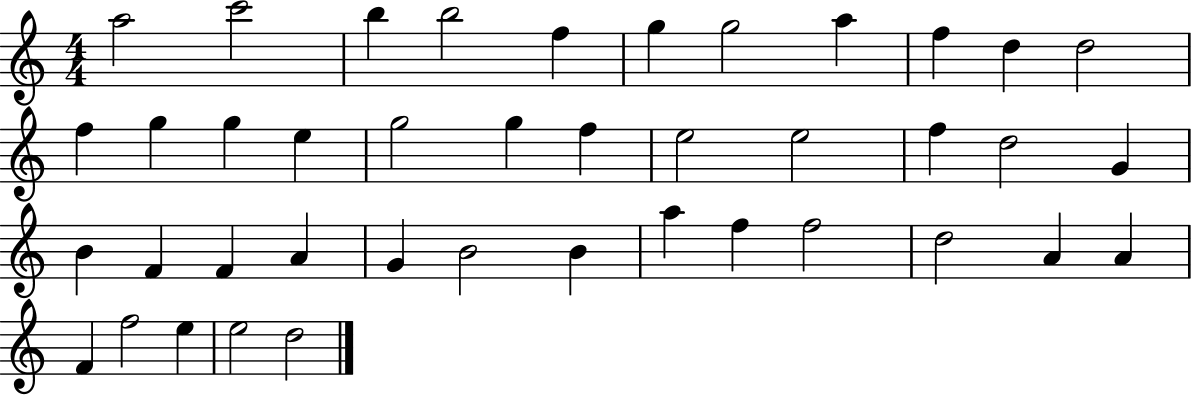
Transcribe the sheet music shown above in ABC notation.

X:1
T:
M:4/4
L:1/8
K:C
a4 c'4 | b2 b4 f2 | g2 g4 a2 | f2 d2 d4 |
f2 g2 g2 e2 | g4 g2 f2 | e4 e4 | f2 d4 G2 |
B2 F2 F2 A2 | G2 B4 B2 | a2 f2 f4 | d4 A2 A2 |
F2 f4 e2 | e4 d4 |]